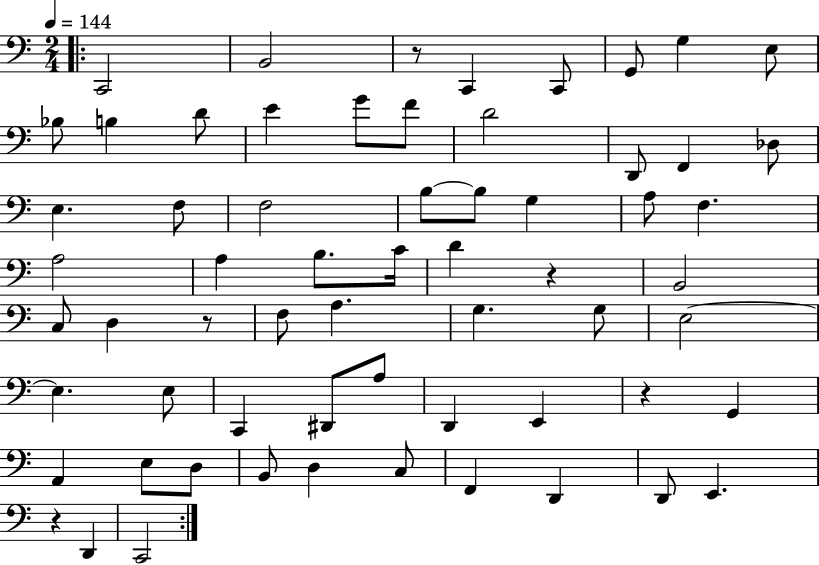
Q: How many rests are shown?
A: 5